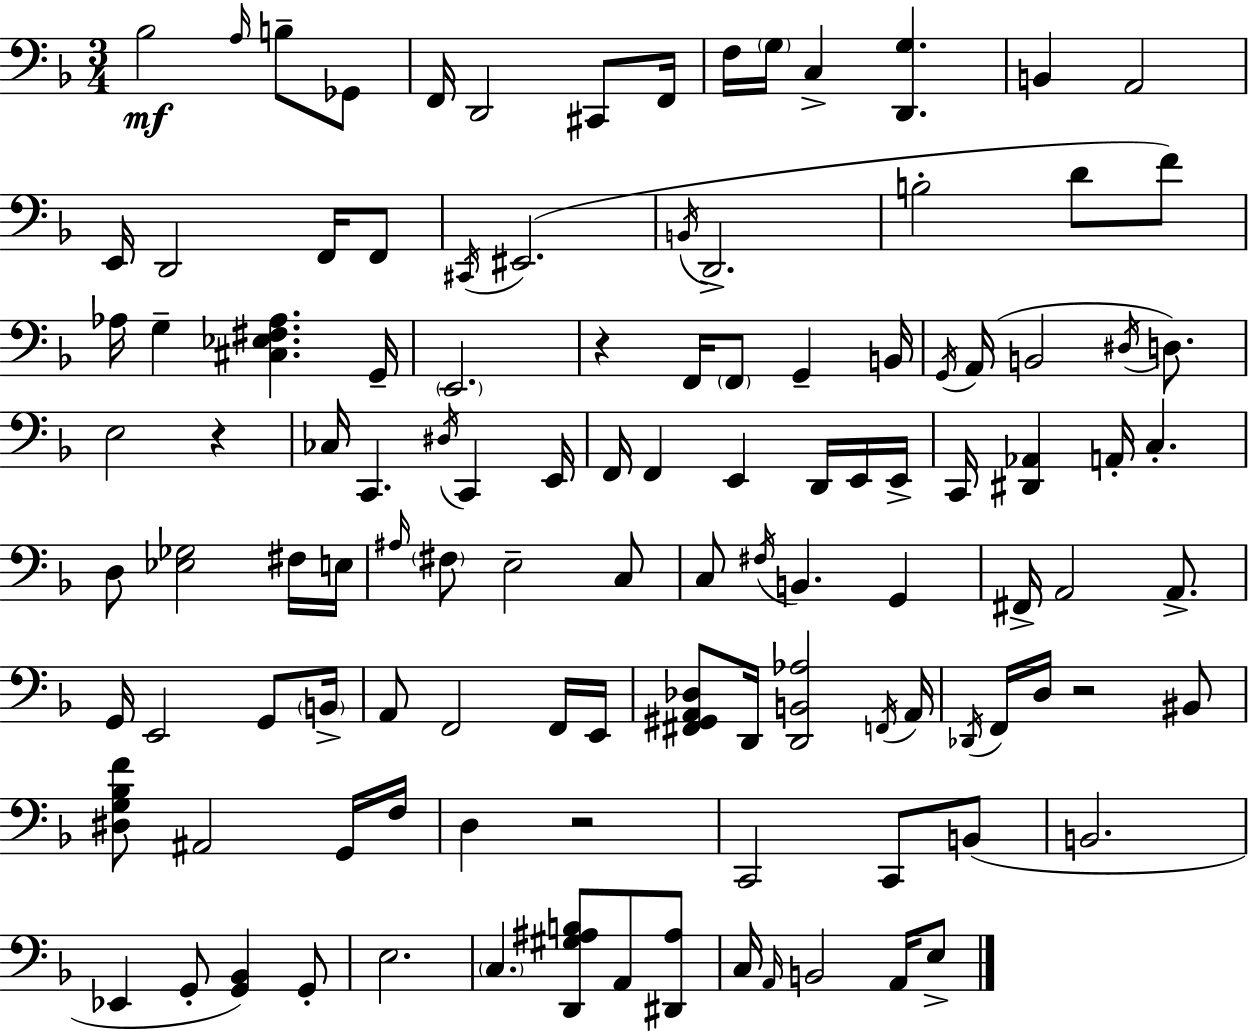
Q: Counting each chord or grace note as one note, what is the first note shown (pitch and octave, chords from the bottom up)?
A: Bb3